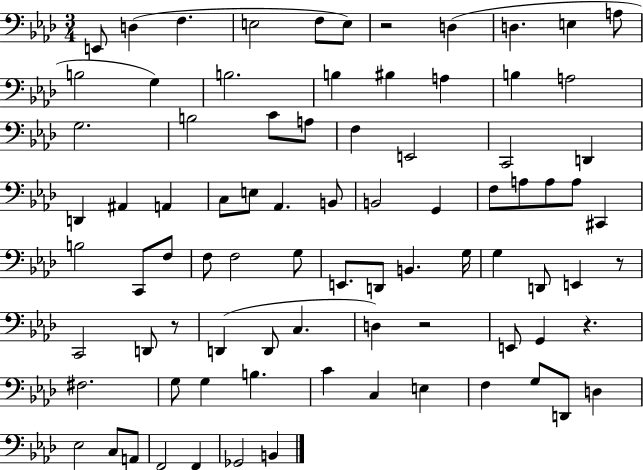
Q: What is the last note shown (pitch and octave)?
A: B2